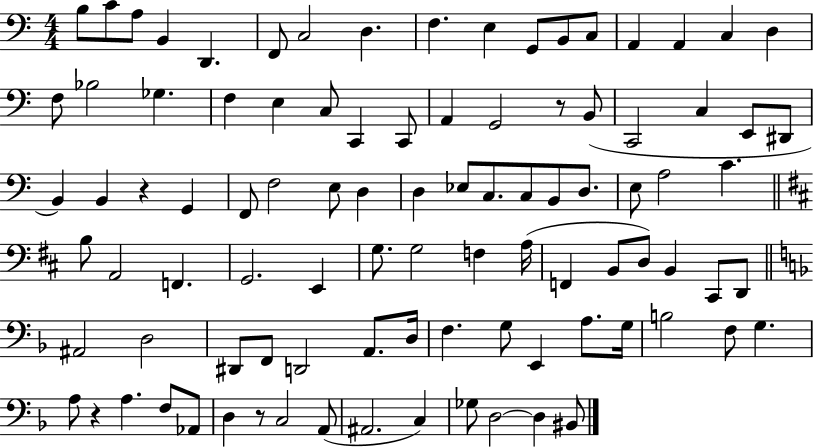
B3/e C4/e A3/e B2/q D2/q. F2/e C3/h D3/q. F3/q. E3/q G2/e B2/e C3/e A2/q A2/q C3/q D3/q F3/e Bb3/h Gb3/q. F3/q E3/q C3/e C2/q C2/e A2/q G2/h R/e B2/e C2/h C3/q E2/e D#2/e B2/q B2/q R/q G2/q F2/e F3/h E3/e D3/q D3/q Eb3/e C3/e. C3/e B2/e D3/e. E3/e A3/h C4/q. B3/e A2/h F2/q. G2/h. E2/q G3/e. G3/h F3/q A3/s F2/q B2/e D3/e B2/q C#2/e D2/e A#2/h D3/h D#2/e F2/e D2/h A2/e. D3/s F3/q. G3/e E2/q A3/e. G3/s B3/h F3/e G3/q. A3/e R/q A3/q. F3/e Ab2/e D3/q R/e C3/h A2/e A#2/h. C3/q Gb3/e D3/h D3/q B#2/e